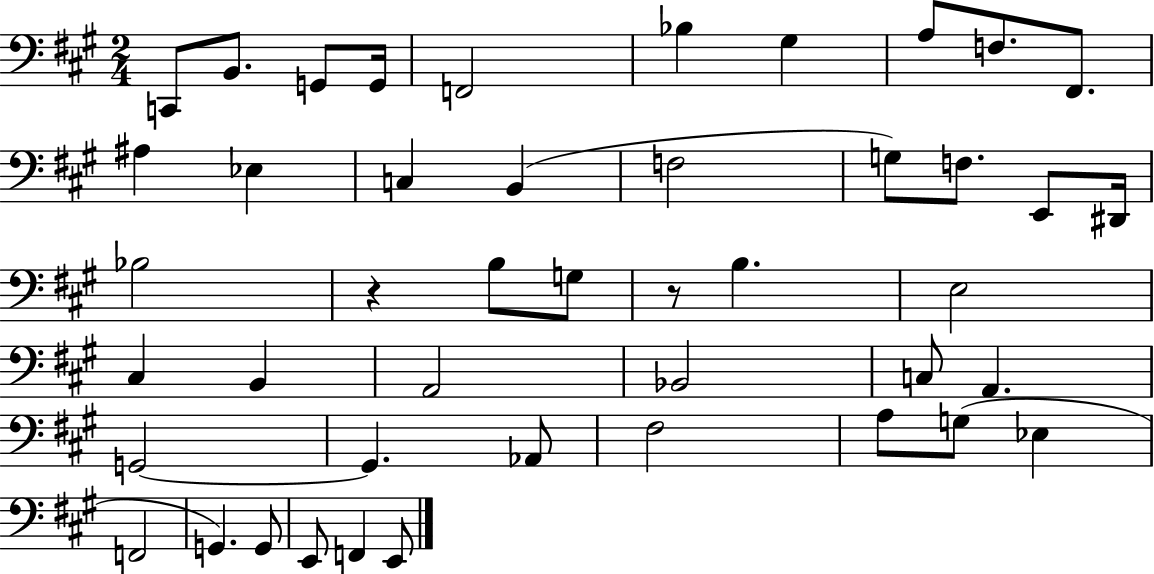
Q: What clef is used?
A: bass